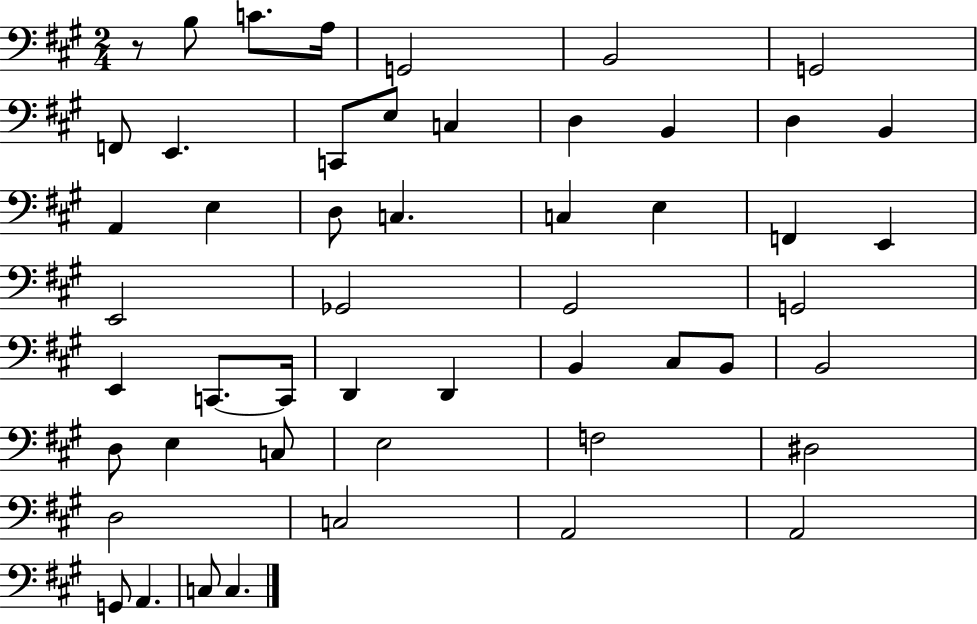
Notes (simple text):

R/e B3/e C4/e. A3/s G2/h B2/h G2/h F2/e E2/q. C2/e E3/e C3/q D3/q B2/q D3/q B2/q A2/q E3/q D3/e C3/q. C3/q E3/q F2/q E2/q E2/h Gb2/h G#2/h G2/h E2/q C2/e. C2/s D2/q D2/q B2/q C#3/e B2/e B2/h D3/e E3/q C3/e E3/h F3/h D#3/h D3/h C3/h A2/h A2/h G2/e A2/q. C3/e C3/q.